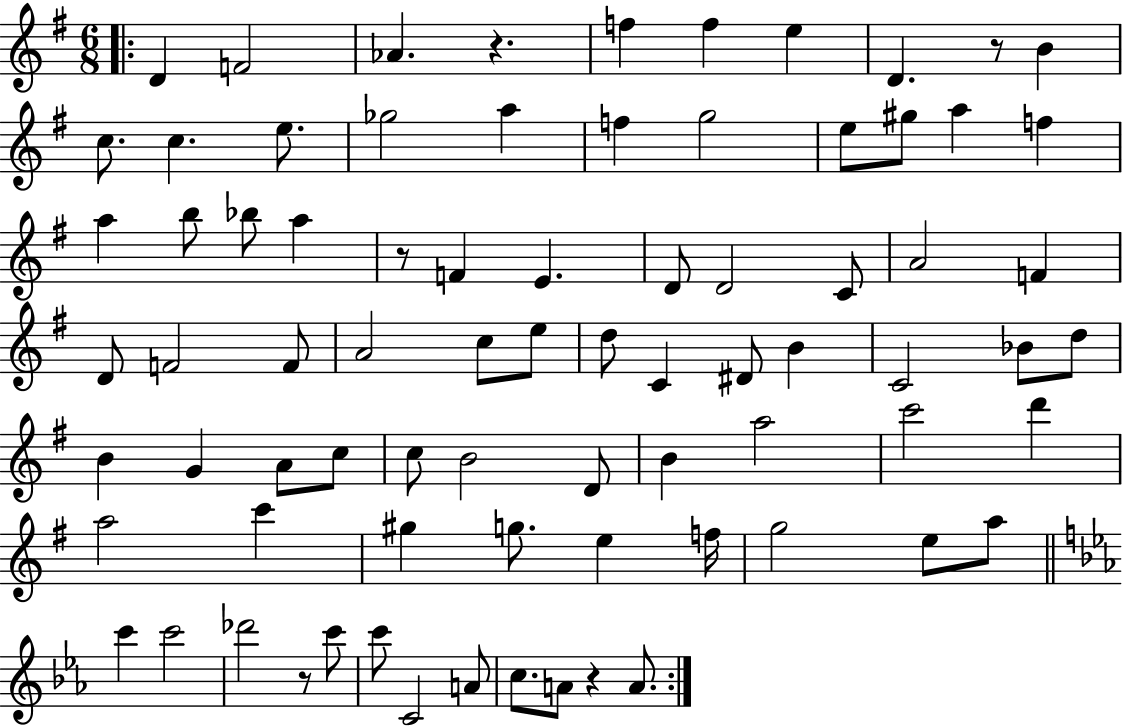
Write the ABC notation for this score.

X:1
T:
M:6/8
L:1/8
K:G
|: D2 =F4 | _A3 z3 | =f2 =f2 e2 | D3 z B2 |
c3/2 c3 e3/2 | _g4 a2 | =f2 g4 | e ^g a2 =f2 |
a2 b _b a2 | z =F2 E3 | D D4 C | A4 =F2 |
D =F4 =F | A4 c e | d C2 ^D B2 | C4 _B d |
B2 G2 A c | c B4 D | B2 a4 | c'4 d'2 |
a4 c'2 | ^g2 =g3/2 e2 =f/2 | g4 e a ||
K:Eb
c'2 c'4 | _d'4 z c' | c' C4 =A | c3/2 =A z2 =A3/2 :|